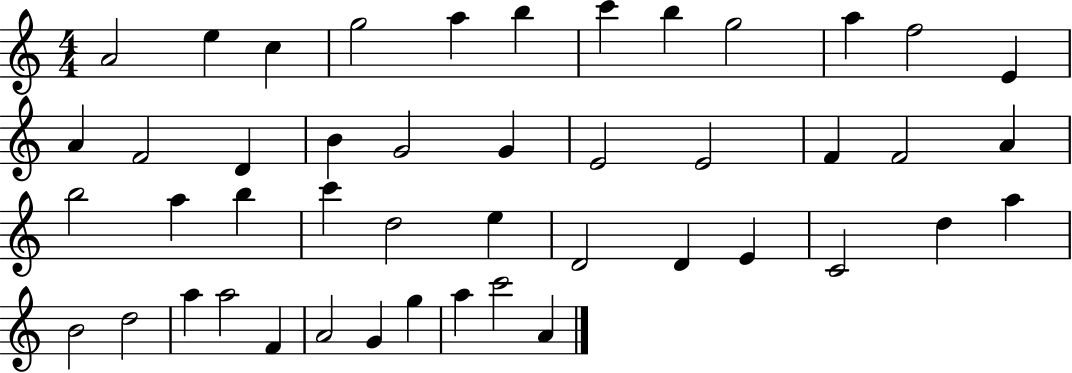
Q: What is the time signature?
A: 4/4